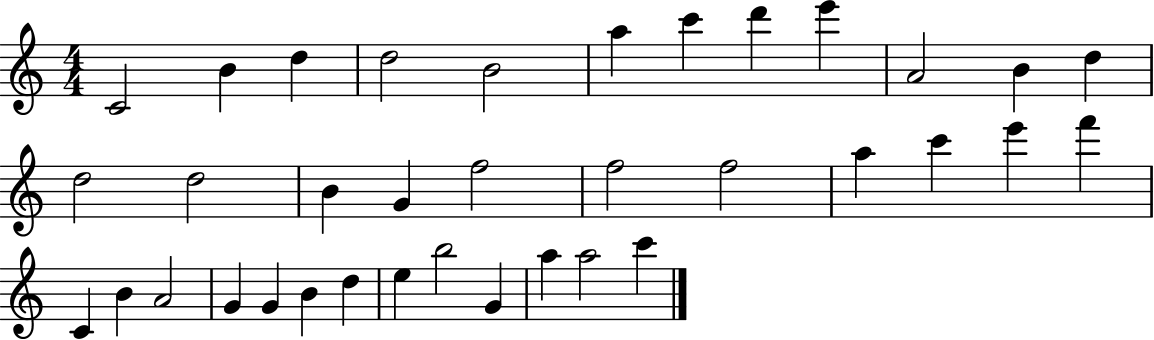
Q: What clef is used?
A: treble